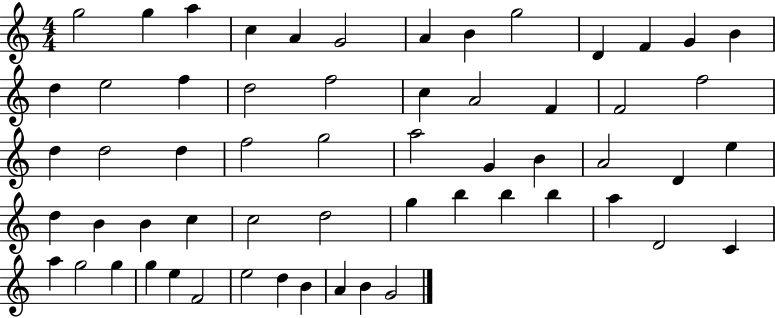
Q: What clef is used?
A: treble